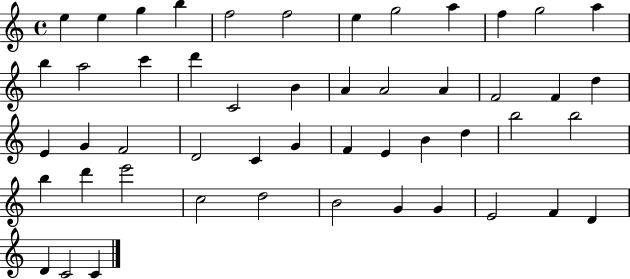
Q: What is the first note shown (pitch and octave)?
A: E5